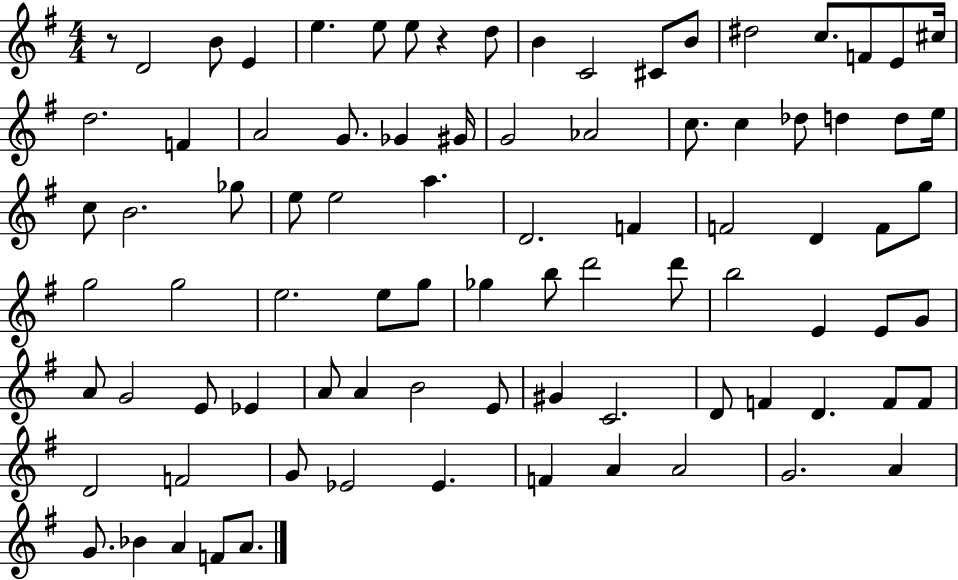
{
  \clef treble
  \numericTimeSignature
  \time 4/4
  \key g \major
  r8 d'2 b'8 e'4 | e''4. e''8 e''8 r4 d''8 | b'4 c'2 cis'8 b'8 | dis''2 c''8. f'8 e'8 cis''16 | \break d''2. f'4 | a'2 g'8. ges'4 gis'16 | g'2 aes'2 | c''8. c''4 des''8 d''4 d''8 e''16 | \break c''8 b'2. ges''8 | e''8 e''2 a''4. | d'2. f'4 | f'2 d'4 f'8 g''8 | \break g''2 g''2 | e''2. e''8 g''8 | ges''4 b''8 d'''2 d'''8 | b''2 e'4 e'8 g'8 | \break a'8 g'2 e'8 ees'4 | a'8 a'4 b'2 e'8 | gis'4 c'2. | d'8 f'4 d'4. f'8 f'8 | \break d'2 f'2 | g'8 ees'2 ees'4. | f'4 a'4 a'2 | g'2. a'4 | \break g'8. bes'4 a'4 f'8 a'8. | \bar "|."
}